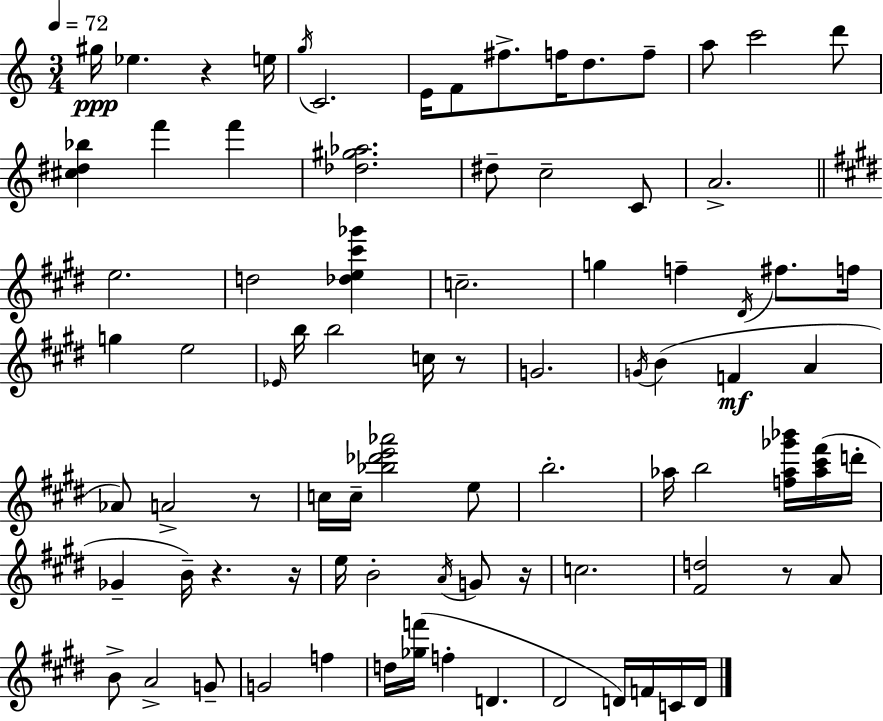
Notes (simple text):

G#5/s Eb5/q. R/q E5/s {G5/s} C4/h. E4/s F4/e F#5/e. F5/s D5/e. F5/e A5/e C6/h D6/e [C#5,D#5,Bb5]/q F6/q F6/q [Db5,G#5,Ab5]/h. D#5/e C5/h C4/e A4/h. E5/h. D5/h [Db5,E5,C#6,Gb6]/q C5/h. G5/q F5/q {D#4/s} F#5/e. F5/s G5/q E5/h {Eb4/s} B5/s B5/h C5/s R/e G4/h. {G4/s} B4/q F4/q A4/q Ab4/e A4/h R/e C5/s C5/s [Bb5,Db6,E6,Ab6]/h E5/e B5/h. Ab5/s B5/h [F5,Ab5,Gb6,Bb6]/s [Ab5,C#6,F#6]/s D6/s Gb4/q B4/s R/q. R/s E5/s B4/h {A4/s} G4/e R/s C5/h. [F#4,D5]/h R/e A4/e B4/e A4/h G4/e G4/h F5/q D5/s [Gb5,F6]/s F5/q D4/q. D#4/h D4/s F4/s C4/s D4/s